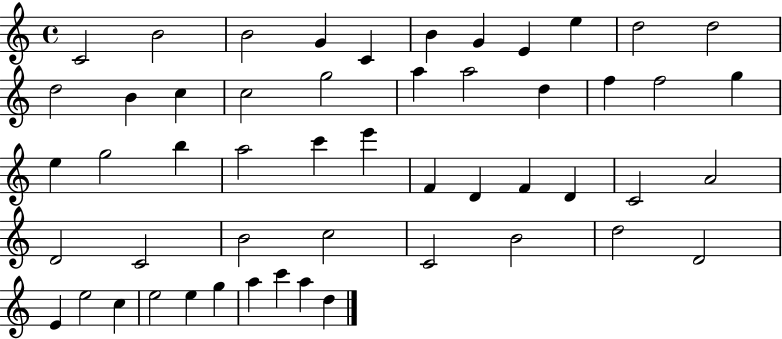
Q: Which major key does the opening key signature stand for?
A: C major